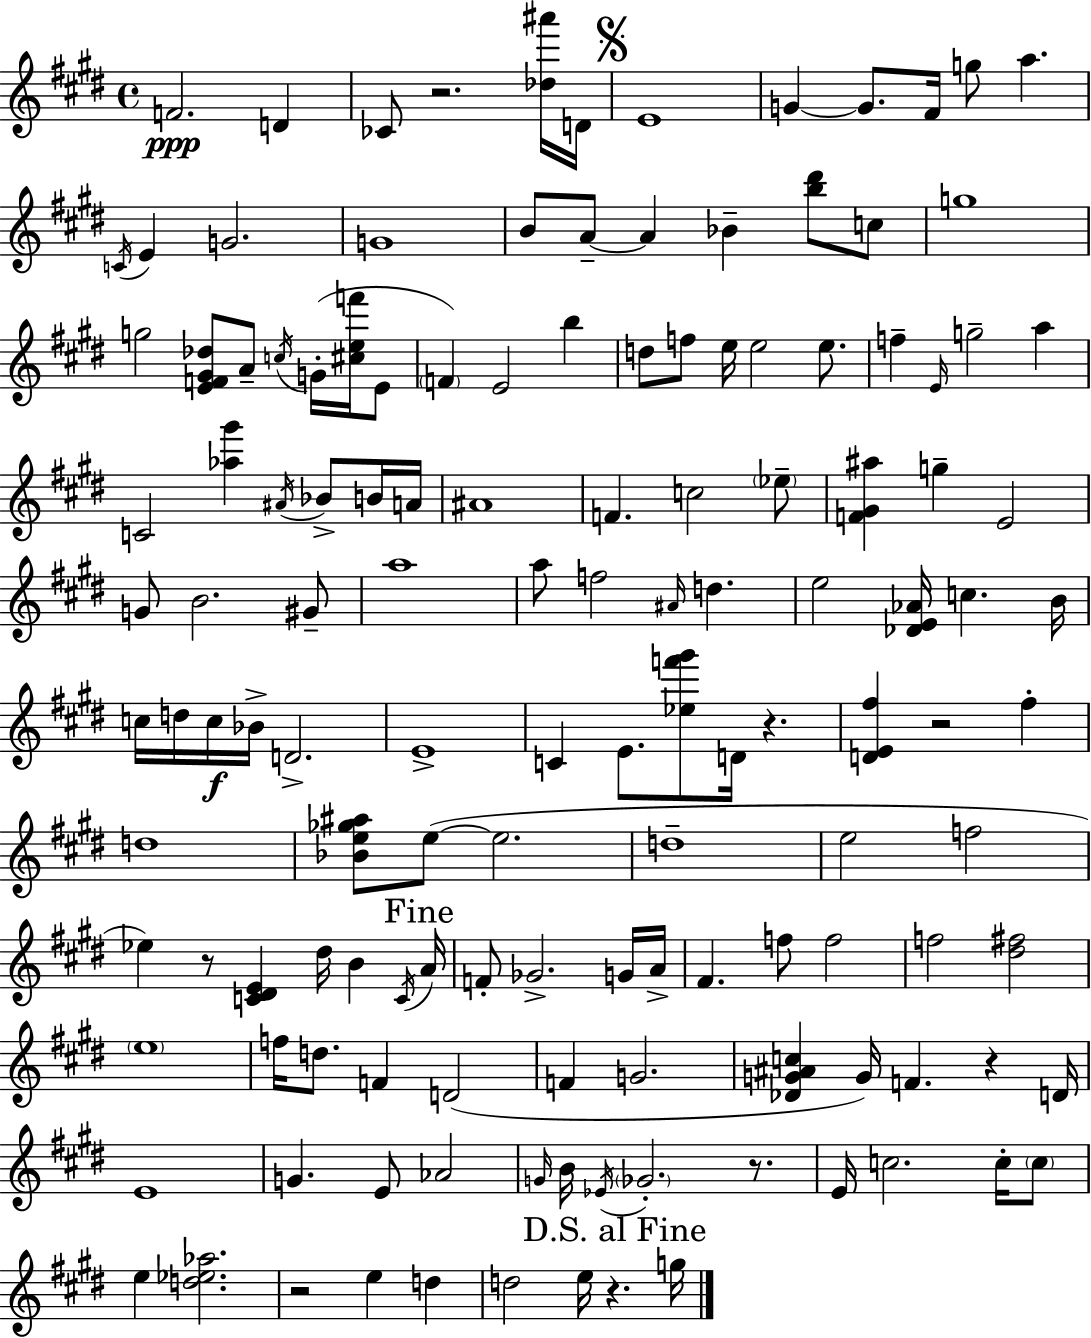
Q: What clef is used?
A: treble